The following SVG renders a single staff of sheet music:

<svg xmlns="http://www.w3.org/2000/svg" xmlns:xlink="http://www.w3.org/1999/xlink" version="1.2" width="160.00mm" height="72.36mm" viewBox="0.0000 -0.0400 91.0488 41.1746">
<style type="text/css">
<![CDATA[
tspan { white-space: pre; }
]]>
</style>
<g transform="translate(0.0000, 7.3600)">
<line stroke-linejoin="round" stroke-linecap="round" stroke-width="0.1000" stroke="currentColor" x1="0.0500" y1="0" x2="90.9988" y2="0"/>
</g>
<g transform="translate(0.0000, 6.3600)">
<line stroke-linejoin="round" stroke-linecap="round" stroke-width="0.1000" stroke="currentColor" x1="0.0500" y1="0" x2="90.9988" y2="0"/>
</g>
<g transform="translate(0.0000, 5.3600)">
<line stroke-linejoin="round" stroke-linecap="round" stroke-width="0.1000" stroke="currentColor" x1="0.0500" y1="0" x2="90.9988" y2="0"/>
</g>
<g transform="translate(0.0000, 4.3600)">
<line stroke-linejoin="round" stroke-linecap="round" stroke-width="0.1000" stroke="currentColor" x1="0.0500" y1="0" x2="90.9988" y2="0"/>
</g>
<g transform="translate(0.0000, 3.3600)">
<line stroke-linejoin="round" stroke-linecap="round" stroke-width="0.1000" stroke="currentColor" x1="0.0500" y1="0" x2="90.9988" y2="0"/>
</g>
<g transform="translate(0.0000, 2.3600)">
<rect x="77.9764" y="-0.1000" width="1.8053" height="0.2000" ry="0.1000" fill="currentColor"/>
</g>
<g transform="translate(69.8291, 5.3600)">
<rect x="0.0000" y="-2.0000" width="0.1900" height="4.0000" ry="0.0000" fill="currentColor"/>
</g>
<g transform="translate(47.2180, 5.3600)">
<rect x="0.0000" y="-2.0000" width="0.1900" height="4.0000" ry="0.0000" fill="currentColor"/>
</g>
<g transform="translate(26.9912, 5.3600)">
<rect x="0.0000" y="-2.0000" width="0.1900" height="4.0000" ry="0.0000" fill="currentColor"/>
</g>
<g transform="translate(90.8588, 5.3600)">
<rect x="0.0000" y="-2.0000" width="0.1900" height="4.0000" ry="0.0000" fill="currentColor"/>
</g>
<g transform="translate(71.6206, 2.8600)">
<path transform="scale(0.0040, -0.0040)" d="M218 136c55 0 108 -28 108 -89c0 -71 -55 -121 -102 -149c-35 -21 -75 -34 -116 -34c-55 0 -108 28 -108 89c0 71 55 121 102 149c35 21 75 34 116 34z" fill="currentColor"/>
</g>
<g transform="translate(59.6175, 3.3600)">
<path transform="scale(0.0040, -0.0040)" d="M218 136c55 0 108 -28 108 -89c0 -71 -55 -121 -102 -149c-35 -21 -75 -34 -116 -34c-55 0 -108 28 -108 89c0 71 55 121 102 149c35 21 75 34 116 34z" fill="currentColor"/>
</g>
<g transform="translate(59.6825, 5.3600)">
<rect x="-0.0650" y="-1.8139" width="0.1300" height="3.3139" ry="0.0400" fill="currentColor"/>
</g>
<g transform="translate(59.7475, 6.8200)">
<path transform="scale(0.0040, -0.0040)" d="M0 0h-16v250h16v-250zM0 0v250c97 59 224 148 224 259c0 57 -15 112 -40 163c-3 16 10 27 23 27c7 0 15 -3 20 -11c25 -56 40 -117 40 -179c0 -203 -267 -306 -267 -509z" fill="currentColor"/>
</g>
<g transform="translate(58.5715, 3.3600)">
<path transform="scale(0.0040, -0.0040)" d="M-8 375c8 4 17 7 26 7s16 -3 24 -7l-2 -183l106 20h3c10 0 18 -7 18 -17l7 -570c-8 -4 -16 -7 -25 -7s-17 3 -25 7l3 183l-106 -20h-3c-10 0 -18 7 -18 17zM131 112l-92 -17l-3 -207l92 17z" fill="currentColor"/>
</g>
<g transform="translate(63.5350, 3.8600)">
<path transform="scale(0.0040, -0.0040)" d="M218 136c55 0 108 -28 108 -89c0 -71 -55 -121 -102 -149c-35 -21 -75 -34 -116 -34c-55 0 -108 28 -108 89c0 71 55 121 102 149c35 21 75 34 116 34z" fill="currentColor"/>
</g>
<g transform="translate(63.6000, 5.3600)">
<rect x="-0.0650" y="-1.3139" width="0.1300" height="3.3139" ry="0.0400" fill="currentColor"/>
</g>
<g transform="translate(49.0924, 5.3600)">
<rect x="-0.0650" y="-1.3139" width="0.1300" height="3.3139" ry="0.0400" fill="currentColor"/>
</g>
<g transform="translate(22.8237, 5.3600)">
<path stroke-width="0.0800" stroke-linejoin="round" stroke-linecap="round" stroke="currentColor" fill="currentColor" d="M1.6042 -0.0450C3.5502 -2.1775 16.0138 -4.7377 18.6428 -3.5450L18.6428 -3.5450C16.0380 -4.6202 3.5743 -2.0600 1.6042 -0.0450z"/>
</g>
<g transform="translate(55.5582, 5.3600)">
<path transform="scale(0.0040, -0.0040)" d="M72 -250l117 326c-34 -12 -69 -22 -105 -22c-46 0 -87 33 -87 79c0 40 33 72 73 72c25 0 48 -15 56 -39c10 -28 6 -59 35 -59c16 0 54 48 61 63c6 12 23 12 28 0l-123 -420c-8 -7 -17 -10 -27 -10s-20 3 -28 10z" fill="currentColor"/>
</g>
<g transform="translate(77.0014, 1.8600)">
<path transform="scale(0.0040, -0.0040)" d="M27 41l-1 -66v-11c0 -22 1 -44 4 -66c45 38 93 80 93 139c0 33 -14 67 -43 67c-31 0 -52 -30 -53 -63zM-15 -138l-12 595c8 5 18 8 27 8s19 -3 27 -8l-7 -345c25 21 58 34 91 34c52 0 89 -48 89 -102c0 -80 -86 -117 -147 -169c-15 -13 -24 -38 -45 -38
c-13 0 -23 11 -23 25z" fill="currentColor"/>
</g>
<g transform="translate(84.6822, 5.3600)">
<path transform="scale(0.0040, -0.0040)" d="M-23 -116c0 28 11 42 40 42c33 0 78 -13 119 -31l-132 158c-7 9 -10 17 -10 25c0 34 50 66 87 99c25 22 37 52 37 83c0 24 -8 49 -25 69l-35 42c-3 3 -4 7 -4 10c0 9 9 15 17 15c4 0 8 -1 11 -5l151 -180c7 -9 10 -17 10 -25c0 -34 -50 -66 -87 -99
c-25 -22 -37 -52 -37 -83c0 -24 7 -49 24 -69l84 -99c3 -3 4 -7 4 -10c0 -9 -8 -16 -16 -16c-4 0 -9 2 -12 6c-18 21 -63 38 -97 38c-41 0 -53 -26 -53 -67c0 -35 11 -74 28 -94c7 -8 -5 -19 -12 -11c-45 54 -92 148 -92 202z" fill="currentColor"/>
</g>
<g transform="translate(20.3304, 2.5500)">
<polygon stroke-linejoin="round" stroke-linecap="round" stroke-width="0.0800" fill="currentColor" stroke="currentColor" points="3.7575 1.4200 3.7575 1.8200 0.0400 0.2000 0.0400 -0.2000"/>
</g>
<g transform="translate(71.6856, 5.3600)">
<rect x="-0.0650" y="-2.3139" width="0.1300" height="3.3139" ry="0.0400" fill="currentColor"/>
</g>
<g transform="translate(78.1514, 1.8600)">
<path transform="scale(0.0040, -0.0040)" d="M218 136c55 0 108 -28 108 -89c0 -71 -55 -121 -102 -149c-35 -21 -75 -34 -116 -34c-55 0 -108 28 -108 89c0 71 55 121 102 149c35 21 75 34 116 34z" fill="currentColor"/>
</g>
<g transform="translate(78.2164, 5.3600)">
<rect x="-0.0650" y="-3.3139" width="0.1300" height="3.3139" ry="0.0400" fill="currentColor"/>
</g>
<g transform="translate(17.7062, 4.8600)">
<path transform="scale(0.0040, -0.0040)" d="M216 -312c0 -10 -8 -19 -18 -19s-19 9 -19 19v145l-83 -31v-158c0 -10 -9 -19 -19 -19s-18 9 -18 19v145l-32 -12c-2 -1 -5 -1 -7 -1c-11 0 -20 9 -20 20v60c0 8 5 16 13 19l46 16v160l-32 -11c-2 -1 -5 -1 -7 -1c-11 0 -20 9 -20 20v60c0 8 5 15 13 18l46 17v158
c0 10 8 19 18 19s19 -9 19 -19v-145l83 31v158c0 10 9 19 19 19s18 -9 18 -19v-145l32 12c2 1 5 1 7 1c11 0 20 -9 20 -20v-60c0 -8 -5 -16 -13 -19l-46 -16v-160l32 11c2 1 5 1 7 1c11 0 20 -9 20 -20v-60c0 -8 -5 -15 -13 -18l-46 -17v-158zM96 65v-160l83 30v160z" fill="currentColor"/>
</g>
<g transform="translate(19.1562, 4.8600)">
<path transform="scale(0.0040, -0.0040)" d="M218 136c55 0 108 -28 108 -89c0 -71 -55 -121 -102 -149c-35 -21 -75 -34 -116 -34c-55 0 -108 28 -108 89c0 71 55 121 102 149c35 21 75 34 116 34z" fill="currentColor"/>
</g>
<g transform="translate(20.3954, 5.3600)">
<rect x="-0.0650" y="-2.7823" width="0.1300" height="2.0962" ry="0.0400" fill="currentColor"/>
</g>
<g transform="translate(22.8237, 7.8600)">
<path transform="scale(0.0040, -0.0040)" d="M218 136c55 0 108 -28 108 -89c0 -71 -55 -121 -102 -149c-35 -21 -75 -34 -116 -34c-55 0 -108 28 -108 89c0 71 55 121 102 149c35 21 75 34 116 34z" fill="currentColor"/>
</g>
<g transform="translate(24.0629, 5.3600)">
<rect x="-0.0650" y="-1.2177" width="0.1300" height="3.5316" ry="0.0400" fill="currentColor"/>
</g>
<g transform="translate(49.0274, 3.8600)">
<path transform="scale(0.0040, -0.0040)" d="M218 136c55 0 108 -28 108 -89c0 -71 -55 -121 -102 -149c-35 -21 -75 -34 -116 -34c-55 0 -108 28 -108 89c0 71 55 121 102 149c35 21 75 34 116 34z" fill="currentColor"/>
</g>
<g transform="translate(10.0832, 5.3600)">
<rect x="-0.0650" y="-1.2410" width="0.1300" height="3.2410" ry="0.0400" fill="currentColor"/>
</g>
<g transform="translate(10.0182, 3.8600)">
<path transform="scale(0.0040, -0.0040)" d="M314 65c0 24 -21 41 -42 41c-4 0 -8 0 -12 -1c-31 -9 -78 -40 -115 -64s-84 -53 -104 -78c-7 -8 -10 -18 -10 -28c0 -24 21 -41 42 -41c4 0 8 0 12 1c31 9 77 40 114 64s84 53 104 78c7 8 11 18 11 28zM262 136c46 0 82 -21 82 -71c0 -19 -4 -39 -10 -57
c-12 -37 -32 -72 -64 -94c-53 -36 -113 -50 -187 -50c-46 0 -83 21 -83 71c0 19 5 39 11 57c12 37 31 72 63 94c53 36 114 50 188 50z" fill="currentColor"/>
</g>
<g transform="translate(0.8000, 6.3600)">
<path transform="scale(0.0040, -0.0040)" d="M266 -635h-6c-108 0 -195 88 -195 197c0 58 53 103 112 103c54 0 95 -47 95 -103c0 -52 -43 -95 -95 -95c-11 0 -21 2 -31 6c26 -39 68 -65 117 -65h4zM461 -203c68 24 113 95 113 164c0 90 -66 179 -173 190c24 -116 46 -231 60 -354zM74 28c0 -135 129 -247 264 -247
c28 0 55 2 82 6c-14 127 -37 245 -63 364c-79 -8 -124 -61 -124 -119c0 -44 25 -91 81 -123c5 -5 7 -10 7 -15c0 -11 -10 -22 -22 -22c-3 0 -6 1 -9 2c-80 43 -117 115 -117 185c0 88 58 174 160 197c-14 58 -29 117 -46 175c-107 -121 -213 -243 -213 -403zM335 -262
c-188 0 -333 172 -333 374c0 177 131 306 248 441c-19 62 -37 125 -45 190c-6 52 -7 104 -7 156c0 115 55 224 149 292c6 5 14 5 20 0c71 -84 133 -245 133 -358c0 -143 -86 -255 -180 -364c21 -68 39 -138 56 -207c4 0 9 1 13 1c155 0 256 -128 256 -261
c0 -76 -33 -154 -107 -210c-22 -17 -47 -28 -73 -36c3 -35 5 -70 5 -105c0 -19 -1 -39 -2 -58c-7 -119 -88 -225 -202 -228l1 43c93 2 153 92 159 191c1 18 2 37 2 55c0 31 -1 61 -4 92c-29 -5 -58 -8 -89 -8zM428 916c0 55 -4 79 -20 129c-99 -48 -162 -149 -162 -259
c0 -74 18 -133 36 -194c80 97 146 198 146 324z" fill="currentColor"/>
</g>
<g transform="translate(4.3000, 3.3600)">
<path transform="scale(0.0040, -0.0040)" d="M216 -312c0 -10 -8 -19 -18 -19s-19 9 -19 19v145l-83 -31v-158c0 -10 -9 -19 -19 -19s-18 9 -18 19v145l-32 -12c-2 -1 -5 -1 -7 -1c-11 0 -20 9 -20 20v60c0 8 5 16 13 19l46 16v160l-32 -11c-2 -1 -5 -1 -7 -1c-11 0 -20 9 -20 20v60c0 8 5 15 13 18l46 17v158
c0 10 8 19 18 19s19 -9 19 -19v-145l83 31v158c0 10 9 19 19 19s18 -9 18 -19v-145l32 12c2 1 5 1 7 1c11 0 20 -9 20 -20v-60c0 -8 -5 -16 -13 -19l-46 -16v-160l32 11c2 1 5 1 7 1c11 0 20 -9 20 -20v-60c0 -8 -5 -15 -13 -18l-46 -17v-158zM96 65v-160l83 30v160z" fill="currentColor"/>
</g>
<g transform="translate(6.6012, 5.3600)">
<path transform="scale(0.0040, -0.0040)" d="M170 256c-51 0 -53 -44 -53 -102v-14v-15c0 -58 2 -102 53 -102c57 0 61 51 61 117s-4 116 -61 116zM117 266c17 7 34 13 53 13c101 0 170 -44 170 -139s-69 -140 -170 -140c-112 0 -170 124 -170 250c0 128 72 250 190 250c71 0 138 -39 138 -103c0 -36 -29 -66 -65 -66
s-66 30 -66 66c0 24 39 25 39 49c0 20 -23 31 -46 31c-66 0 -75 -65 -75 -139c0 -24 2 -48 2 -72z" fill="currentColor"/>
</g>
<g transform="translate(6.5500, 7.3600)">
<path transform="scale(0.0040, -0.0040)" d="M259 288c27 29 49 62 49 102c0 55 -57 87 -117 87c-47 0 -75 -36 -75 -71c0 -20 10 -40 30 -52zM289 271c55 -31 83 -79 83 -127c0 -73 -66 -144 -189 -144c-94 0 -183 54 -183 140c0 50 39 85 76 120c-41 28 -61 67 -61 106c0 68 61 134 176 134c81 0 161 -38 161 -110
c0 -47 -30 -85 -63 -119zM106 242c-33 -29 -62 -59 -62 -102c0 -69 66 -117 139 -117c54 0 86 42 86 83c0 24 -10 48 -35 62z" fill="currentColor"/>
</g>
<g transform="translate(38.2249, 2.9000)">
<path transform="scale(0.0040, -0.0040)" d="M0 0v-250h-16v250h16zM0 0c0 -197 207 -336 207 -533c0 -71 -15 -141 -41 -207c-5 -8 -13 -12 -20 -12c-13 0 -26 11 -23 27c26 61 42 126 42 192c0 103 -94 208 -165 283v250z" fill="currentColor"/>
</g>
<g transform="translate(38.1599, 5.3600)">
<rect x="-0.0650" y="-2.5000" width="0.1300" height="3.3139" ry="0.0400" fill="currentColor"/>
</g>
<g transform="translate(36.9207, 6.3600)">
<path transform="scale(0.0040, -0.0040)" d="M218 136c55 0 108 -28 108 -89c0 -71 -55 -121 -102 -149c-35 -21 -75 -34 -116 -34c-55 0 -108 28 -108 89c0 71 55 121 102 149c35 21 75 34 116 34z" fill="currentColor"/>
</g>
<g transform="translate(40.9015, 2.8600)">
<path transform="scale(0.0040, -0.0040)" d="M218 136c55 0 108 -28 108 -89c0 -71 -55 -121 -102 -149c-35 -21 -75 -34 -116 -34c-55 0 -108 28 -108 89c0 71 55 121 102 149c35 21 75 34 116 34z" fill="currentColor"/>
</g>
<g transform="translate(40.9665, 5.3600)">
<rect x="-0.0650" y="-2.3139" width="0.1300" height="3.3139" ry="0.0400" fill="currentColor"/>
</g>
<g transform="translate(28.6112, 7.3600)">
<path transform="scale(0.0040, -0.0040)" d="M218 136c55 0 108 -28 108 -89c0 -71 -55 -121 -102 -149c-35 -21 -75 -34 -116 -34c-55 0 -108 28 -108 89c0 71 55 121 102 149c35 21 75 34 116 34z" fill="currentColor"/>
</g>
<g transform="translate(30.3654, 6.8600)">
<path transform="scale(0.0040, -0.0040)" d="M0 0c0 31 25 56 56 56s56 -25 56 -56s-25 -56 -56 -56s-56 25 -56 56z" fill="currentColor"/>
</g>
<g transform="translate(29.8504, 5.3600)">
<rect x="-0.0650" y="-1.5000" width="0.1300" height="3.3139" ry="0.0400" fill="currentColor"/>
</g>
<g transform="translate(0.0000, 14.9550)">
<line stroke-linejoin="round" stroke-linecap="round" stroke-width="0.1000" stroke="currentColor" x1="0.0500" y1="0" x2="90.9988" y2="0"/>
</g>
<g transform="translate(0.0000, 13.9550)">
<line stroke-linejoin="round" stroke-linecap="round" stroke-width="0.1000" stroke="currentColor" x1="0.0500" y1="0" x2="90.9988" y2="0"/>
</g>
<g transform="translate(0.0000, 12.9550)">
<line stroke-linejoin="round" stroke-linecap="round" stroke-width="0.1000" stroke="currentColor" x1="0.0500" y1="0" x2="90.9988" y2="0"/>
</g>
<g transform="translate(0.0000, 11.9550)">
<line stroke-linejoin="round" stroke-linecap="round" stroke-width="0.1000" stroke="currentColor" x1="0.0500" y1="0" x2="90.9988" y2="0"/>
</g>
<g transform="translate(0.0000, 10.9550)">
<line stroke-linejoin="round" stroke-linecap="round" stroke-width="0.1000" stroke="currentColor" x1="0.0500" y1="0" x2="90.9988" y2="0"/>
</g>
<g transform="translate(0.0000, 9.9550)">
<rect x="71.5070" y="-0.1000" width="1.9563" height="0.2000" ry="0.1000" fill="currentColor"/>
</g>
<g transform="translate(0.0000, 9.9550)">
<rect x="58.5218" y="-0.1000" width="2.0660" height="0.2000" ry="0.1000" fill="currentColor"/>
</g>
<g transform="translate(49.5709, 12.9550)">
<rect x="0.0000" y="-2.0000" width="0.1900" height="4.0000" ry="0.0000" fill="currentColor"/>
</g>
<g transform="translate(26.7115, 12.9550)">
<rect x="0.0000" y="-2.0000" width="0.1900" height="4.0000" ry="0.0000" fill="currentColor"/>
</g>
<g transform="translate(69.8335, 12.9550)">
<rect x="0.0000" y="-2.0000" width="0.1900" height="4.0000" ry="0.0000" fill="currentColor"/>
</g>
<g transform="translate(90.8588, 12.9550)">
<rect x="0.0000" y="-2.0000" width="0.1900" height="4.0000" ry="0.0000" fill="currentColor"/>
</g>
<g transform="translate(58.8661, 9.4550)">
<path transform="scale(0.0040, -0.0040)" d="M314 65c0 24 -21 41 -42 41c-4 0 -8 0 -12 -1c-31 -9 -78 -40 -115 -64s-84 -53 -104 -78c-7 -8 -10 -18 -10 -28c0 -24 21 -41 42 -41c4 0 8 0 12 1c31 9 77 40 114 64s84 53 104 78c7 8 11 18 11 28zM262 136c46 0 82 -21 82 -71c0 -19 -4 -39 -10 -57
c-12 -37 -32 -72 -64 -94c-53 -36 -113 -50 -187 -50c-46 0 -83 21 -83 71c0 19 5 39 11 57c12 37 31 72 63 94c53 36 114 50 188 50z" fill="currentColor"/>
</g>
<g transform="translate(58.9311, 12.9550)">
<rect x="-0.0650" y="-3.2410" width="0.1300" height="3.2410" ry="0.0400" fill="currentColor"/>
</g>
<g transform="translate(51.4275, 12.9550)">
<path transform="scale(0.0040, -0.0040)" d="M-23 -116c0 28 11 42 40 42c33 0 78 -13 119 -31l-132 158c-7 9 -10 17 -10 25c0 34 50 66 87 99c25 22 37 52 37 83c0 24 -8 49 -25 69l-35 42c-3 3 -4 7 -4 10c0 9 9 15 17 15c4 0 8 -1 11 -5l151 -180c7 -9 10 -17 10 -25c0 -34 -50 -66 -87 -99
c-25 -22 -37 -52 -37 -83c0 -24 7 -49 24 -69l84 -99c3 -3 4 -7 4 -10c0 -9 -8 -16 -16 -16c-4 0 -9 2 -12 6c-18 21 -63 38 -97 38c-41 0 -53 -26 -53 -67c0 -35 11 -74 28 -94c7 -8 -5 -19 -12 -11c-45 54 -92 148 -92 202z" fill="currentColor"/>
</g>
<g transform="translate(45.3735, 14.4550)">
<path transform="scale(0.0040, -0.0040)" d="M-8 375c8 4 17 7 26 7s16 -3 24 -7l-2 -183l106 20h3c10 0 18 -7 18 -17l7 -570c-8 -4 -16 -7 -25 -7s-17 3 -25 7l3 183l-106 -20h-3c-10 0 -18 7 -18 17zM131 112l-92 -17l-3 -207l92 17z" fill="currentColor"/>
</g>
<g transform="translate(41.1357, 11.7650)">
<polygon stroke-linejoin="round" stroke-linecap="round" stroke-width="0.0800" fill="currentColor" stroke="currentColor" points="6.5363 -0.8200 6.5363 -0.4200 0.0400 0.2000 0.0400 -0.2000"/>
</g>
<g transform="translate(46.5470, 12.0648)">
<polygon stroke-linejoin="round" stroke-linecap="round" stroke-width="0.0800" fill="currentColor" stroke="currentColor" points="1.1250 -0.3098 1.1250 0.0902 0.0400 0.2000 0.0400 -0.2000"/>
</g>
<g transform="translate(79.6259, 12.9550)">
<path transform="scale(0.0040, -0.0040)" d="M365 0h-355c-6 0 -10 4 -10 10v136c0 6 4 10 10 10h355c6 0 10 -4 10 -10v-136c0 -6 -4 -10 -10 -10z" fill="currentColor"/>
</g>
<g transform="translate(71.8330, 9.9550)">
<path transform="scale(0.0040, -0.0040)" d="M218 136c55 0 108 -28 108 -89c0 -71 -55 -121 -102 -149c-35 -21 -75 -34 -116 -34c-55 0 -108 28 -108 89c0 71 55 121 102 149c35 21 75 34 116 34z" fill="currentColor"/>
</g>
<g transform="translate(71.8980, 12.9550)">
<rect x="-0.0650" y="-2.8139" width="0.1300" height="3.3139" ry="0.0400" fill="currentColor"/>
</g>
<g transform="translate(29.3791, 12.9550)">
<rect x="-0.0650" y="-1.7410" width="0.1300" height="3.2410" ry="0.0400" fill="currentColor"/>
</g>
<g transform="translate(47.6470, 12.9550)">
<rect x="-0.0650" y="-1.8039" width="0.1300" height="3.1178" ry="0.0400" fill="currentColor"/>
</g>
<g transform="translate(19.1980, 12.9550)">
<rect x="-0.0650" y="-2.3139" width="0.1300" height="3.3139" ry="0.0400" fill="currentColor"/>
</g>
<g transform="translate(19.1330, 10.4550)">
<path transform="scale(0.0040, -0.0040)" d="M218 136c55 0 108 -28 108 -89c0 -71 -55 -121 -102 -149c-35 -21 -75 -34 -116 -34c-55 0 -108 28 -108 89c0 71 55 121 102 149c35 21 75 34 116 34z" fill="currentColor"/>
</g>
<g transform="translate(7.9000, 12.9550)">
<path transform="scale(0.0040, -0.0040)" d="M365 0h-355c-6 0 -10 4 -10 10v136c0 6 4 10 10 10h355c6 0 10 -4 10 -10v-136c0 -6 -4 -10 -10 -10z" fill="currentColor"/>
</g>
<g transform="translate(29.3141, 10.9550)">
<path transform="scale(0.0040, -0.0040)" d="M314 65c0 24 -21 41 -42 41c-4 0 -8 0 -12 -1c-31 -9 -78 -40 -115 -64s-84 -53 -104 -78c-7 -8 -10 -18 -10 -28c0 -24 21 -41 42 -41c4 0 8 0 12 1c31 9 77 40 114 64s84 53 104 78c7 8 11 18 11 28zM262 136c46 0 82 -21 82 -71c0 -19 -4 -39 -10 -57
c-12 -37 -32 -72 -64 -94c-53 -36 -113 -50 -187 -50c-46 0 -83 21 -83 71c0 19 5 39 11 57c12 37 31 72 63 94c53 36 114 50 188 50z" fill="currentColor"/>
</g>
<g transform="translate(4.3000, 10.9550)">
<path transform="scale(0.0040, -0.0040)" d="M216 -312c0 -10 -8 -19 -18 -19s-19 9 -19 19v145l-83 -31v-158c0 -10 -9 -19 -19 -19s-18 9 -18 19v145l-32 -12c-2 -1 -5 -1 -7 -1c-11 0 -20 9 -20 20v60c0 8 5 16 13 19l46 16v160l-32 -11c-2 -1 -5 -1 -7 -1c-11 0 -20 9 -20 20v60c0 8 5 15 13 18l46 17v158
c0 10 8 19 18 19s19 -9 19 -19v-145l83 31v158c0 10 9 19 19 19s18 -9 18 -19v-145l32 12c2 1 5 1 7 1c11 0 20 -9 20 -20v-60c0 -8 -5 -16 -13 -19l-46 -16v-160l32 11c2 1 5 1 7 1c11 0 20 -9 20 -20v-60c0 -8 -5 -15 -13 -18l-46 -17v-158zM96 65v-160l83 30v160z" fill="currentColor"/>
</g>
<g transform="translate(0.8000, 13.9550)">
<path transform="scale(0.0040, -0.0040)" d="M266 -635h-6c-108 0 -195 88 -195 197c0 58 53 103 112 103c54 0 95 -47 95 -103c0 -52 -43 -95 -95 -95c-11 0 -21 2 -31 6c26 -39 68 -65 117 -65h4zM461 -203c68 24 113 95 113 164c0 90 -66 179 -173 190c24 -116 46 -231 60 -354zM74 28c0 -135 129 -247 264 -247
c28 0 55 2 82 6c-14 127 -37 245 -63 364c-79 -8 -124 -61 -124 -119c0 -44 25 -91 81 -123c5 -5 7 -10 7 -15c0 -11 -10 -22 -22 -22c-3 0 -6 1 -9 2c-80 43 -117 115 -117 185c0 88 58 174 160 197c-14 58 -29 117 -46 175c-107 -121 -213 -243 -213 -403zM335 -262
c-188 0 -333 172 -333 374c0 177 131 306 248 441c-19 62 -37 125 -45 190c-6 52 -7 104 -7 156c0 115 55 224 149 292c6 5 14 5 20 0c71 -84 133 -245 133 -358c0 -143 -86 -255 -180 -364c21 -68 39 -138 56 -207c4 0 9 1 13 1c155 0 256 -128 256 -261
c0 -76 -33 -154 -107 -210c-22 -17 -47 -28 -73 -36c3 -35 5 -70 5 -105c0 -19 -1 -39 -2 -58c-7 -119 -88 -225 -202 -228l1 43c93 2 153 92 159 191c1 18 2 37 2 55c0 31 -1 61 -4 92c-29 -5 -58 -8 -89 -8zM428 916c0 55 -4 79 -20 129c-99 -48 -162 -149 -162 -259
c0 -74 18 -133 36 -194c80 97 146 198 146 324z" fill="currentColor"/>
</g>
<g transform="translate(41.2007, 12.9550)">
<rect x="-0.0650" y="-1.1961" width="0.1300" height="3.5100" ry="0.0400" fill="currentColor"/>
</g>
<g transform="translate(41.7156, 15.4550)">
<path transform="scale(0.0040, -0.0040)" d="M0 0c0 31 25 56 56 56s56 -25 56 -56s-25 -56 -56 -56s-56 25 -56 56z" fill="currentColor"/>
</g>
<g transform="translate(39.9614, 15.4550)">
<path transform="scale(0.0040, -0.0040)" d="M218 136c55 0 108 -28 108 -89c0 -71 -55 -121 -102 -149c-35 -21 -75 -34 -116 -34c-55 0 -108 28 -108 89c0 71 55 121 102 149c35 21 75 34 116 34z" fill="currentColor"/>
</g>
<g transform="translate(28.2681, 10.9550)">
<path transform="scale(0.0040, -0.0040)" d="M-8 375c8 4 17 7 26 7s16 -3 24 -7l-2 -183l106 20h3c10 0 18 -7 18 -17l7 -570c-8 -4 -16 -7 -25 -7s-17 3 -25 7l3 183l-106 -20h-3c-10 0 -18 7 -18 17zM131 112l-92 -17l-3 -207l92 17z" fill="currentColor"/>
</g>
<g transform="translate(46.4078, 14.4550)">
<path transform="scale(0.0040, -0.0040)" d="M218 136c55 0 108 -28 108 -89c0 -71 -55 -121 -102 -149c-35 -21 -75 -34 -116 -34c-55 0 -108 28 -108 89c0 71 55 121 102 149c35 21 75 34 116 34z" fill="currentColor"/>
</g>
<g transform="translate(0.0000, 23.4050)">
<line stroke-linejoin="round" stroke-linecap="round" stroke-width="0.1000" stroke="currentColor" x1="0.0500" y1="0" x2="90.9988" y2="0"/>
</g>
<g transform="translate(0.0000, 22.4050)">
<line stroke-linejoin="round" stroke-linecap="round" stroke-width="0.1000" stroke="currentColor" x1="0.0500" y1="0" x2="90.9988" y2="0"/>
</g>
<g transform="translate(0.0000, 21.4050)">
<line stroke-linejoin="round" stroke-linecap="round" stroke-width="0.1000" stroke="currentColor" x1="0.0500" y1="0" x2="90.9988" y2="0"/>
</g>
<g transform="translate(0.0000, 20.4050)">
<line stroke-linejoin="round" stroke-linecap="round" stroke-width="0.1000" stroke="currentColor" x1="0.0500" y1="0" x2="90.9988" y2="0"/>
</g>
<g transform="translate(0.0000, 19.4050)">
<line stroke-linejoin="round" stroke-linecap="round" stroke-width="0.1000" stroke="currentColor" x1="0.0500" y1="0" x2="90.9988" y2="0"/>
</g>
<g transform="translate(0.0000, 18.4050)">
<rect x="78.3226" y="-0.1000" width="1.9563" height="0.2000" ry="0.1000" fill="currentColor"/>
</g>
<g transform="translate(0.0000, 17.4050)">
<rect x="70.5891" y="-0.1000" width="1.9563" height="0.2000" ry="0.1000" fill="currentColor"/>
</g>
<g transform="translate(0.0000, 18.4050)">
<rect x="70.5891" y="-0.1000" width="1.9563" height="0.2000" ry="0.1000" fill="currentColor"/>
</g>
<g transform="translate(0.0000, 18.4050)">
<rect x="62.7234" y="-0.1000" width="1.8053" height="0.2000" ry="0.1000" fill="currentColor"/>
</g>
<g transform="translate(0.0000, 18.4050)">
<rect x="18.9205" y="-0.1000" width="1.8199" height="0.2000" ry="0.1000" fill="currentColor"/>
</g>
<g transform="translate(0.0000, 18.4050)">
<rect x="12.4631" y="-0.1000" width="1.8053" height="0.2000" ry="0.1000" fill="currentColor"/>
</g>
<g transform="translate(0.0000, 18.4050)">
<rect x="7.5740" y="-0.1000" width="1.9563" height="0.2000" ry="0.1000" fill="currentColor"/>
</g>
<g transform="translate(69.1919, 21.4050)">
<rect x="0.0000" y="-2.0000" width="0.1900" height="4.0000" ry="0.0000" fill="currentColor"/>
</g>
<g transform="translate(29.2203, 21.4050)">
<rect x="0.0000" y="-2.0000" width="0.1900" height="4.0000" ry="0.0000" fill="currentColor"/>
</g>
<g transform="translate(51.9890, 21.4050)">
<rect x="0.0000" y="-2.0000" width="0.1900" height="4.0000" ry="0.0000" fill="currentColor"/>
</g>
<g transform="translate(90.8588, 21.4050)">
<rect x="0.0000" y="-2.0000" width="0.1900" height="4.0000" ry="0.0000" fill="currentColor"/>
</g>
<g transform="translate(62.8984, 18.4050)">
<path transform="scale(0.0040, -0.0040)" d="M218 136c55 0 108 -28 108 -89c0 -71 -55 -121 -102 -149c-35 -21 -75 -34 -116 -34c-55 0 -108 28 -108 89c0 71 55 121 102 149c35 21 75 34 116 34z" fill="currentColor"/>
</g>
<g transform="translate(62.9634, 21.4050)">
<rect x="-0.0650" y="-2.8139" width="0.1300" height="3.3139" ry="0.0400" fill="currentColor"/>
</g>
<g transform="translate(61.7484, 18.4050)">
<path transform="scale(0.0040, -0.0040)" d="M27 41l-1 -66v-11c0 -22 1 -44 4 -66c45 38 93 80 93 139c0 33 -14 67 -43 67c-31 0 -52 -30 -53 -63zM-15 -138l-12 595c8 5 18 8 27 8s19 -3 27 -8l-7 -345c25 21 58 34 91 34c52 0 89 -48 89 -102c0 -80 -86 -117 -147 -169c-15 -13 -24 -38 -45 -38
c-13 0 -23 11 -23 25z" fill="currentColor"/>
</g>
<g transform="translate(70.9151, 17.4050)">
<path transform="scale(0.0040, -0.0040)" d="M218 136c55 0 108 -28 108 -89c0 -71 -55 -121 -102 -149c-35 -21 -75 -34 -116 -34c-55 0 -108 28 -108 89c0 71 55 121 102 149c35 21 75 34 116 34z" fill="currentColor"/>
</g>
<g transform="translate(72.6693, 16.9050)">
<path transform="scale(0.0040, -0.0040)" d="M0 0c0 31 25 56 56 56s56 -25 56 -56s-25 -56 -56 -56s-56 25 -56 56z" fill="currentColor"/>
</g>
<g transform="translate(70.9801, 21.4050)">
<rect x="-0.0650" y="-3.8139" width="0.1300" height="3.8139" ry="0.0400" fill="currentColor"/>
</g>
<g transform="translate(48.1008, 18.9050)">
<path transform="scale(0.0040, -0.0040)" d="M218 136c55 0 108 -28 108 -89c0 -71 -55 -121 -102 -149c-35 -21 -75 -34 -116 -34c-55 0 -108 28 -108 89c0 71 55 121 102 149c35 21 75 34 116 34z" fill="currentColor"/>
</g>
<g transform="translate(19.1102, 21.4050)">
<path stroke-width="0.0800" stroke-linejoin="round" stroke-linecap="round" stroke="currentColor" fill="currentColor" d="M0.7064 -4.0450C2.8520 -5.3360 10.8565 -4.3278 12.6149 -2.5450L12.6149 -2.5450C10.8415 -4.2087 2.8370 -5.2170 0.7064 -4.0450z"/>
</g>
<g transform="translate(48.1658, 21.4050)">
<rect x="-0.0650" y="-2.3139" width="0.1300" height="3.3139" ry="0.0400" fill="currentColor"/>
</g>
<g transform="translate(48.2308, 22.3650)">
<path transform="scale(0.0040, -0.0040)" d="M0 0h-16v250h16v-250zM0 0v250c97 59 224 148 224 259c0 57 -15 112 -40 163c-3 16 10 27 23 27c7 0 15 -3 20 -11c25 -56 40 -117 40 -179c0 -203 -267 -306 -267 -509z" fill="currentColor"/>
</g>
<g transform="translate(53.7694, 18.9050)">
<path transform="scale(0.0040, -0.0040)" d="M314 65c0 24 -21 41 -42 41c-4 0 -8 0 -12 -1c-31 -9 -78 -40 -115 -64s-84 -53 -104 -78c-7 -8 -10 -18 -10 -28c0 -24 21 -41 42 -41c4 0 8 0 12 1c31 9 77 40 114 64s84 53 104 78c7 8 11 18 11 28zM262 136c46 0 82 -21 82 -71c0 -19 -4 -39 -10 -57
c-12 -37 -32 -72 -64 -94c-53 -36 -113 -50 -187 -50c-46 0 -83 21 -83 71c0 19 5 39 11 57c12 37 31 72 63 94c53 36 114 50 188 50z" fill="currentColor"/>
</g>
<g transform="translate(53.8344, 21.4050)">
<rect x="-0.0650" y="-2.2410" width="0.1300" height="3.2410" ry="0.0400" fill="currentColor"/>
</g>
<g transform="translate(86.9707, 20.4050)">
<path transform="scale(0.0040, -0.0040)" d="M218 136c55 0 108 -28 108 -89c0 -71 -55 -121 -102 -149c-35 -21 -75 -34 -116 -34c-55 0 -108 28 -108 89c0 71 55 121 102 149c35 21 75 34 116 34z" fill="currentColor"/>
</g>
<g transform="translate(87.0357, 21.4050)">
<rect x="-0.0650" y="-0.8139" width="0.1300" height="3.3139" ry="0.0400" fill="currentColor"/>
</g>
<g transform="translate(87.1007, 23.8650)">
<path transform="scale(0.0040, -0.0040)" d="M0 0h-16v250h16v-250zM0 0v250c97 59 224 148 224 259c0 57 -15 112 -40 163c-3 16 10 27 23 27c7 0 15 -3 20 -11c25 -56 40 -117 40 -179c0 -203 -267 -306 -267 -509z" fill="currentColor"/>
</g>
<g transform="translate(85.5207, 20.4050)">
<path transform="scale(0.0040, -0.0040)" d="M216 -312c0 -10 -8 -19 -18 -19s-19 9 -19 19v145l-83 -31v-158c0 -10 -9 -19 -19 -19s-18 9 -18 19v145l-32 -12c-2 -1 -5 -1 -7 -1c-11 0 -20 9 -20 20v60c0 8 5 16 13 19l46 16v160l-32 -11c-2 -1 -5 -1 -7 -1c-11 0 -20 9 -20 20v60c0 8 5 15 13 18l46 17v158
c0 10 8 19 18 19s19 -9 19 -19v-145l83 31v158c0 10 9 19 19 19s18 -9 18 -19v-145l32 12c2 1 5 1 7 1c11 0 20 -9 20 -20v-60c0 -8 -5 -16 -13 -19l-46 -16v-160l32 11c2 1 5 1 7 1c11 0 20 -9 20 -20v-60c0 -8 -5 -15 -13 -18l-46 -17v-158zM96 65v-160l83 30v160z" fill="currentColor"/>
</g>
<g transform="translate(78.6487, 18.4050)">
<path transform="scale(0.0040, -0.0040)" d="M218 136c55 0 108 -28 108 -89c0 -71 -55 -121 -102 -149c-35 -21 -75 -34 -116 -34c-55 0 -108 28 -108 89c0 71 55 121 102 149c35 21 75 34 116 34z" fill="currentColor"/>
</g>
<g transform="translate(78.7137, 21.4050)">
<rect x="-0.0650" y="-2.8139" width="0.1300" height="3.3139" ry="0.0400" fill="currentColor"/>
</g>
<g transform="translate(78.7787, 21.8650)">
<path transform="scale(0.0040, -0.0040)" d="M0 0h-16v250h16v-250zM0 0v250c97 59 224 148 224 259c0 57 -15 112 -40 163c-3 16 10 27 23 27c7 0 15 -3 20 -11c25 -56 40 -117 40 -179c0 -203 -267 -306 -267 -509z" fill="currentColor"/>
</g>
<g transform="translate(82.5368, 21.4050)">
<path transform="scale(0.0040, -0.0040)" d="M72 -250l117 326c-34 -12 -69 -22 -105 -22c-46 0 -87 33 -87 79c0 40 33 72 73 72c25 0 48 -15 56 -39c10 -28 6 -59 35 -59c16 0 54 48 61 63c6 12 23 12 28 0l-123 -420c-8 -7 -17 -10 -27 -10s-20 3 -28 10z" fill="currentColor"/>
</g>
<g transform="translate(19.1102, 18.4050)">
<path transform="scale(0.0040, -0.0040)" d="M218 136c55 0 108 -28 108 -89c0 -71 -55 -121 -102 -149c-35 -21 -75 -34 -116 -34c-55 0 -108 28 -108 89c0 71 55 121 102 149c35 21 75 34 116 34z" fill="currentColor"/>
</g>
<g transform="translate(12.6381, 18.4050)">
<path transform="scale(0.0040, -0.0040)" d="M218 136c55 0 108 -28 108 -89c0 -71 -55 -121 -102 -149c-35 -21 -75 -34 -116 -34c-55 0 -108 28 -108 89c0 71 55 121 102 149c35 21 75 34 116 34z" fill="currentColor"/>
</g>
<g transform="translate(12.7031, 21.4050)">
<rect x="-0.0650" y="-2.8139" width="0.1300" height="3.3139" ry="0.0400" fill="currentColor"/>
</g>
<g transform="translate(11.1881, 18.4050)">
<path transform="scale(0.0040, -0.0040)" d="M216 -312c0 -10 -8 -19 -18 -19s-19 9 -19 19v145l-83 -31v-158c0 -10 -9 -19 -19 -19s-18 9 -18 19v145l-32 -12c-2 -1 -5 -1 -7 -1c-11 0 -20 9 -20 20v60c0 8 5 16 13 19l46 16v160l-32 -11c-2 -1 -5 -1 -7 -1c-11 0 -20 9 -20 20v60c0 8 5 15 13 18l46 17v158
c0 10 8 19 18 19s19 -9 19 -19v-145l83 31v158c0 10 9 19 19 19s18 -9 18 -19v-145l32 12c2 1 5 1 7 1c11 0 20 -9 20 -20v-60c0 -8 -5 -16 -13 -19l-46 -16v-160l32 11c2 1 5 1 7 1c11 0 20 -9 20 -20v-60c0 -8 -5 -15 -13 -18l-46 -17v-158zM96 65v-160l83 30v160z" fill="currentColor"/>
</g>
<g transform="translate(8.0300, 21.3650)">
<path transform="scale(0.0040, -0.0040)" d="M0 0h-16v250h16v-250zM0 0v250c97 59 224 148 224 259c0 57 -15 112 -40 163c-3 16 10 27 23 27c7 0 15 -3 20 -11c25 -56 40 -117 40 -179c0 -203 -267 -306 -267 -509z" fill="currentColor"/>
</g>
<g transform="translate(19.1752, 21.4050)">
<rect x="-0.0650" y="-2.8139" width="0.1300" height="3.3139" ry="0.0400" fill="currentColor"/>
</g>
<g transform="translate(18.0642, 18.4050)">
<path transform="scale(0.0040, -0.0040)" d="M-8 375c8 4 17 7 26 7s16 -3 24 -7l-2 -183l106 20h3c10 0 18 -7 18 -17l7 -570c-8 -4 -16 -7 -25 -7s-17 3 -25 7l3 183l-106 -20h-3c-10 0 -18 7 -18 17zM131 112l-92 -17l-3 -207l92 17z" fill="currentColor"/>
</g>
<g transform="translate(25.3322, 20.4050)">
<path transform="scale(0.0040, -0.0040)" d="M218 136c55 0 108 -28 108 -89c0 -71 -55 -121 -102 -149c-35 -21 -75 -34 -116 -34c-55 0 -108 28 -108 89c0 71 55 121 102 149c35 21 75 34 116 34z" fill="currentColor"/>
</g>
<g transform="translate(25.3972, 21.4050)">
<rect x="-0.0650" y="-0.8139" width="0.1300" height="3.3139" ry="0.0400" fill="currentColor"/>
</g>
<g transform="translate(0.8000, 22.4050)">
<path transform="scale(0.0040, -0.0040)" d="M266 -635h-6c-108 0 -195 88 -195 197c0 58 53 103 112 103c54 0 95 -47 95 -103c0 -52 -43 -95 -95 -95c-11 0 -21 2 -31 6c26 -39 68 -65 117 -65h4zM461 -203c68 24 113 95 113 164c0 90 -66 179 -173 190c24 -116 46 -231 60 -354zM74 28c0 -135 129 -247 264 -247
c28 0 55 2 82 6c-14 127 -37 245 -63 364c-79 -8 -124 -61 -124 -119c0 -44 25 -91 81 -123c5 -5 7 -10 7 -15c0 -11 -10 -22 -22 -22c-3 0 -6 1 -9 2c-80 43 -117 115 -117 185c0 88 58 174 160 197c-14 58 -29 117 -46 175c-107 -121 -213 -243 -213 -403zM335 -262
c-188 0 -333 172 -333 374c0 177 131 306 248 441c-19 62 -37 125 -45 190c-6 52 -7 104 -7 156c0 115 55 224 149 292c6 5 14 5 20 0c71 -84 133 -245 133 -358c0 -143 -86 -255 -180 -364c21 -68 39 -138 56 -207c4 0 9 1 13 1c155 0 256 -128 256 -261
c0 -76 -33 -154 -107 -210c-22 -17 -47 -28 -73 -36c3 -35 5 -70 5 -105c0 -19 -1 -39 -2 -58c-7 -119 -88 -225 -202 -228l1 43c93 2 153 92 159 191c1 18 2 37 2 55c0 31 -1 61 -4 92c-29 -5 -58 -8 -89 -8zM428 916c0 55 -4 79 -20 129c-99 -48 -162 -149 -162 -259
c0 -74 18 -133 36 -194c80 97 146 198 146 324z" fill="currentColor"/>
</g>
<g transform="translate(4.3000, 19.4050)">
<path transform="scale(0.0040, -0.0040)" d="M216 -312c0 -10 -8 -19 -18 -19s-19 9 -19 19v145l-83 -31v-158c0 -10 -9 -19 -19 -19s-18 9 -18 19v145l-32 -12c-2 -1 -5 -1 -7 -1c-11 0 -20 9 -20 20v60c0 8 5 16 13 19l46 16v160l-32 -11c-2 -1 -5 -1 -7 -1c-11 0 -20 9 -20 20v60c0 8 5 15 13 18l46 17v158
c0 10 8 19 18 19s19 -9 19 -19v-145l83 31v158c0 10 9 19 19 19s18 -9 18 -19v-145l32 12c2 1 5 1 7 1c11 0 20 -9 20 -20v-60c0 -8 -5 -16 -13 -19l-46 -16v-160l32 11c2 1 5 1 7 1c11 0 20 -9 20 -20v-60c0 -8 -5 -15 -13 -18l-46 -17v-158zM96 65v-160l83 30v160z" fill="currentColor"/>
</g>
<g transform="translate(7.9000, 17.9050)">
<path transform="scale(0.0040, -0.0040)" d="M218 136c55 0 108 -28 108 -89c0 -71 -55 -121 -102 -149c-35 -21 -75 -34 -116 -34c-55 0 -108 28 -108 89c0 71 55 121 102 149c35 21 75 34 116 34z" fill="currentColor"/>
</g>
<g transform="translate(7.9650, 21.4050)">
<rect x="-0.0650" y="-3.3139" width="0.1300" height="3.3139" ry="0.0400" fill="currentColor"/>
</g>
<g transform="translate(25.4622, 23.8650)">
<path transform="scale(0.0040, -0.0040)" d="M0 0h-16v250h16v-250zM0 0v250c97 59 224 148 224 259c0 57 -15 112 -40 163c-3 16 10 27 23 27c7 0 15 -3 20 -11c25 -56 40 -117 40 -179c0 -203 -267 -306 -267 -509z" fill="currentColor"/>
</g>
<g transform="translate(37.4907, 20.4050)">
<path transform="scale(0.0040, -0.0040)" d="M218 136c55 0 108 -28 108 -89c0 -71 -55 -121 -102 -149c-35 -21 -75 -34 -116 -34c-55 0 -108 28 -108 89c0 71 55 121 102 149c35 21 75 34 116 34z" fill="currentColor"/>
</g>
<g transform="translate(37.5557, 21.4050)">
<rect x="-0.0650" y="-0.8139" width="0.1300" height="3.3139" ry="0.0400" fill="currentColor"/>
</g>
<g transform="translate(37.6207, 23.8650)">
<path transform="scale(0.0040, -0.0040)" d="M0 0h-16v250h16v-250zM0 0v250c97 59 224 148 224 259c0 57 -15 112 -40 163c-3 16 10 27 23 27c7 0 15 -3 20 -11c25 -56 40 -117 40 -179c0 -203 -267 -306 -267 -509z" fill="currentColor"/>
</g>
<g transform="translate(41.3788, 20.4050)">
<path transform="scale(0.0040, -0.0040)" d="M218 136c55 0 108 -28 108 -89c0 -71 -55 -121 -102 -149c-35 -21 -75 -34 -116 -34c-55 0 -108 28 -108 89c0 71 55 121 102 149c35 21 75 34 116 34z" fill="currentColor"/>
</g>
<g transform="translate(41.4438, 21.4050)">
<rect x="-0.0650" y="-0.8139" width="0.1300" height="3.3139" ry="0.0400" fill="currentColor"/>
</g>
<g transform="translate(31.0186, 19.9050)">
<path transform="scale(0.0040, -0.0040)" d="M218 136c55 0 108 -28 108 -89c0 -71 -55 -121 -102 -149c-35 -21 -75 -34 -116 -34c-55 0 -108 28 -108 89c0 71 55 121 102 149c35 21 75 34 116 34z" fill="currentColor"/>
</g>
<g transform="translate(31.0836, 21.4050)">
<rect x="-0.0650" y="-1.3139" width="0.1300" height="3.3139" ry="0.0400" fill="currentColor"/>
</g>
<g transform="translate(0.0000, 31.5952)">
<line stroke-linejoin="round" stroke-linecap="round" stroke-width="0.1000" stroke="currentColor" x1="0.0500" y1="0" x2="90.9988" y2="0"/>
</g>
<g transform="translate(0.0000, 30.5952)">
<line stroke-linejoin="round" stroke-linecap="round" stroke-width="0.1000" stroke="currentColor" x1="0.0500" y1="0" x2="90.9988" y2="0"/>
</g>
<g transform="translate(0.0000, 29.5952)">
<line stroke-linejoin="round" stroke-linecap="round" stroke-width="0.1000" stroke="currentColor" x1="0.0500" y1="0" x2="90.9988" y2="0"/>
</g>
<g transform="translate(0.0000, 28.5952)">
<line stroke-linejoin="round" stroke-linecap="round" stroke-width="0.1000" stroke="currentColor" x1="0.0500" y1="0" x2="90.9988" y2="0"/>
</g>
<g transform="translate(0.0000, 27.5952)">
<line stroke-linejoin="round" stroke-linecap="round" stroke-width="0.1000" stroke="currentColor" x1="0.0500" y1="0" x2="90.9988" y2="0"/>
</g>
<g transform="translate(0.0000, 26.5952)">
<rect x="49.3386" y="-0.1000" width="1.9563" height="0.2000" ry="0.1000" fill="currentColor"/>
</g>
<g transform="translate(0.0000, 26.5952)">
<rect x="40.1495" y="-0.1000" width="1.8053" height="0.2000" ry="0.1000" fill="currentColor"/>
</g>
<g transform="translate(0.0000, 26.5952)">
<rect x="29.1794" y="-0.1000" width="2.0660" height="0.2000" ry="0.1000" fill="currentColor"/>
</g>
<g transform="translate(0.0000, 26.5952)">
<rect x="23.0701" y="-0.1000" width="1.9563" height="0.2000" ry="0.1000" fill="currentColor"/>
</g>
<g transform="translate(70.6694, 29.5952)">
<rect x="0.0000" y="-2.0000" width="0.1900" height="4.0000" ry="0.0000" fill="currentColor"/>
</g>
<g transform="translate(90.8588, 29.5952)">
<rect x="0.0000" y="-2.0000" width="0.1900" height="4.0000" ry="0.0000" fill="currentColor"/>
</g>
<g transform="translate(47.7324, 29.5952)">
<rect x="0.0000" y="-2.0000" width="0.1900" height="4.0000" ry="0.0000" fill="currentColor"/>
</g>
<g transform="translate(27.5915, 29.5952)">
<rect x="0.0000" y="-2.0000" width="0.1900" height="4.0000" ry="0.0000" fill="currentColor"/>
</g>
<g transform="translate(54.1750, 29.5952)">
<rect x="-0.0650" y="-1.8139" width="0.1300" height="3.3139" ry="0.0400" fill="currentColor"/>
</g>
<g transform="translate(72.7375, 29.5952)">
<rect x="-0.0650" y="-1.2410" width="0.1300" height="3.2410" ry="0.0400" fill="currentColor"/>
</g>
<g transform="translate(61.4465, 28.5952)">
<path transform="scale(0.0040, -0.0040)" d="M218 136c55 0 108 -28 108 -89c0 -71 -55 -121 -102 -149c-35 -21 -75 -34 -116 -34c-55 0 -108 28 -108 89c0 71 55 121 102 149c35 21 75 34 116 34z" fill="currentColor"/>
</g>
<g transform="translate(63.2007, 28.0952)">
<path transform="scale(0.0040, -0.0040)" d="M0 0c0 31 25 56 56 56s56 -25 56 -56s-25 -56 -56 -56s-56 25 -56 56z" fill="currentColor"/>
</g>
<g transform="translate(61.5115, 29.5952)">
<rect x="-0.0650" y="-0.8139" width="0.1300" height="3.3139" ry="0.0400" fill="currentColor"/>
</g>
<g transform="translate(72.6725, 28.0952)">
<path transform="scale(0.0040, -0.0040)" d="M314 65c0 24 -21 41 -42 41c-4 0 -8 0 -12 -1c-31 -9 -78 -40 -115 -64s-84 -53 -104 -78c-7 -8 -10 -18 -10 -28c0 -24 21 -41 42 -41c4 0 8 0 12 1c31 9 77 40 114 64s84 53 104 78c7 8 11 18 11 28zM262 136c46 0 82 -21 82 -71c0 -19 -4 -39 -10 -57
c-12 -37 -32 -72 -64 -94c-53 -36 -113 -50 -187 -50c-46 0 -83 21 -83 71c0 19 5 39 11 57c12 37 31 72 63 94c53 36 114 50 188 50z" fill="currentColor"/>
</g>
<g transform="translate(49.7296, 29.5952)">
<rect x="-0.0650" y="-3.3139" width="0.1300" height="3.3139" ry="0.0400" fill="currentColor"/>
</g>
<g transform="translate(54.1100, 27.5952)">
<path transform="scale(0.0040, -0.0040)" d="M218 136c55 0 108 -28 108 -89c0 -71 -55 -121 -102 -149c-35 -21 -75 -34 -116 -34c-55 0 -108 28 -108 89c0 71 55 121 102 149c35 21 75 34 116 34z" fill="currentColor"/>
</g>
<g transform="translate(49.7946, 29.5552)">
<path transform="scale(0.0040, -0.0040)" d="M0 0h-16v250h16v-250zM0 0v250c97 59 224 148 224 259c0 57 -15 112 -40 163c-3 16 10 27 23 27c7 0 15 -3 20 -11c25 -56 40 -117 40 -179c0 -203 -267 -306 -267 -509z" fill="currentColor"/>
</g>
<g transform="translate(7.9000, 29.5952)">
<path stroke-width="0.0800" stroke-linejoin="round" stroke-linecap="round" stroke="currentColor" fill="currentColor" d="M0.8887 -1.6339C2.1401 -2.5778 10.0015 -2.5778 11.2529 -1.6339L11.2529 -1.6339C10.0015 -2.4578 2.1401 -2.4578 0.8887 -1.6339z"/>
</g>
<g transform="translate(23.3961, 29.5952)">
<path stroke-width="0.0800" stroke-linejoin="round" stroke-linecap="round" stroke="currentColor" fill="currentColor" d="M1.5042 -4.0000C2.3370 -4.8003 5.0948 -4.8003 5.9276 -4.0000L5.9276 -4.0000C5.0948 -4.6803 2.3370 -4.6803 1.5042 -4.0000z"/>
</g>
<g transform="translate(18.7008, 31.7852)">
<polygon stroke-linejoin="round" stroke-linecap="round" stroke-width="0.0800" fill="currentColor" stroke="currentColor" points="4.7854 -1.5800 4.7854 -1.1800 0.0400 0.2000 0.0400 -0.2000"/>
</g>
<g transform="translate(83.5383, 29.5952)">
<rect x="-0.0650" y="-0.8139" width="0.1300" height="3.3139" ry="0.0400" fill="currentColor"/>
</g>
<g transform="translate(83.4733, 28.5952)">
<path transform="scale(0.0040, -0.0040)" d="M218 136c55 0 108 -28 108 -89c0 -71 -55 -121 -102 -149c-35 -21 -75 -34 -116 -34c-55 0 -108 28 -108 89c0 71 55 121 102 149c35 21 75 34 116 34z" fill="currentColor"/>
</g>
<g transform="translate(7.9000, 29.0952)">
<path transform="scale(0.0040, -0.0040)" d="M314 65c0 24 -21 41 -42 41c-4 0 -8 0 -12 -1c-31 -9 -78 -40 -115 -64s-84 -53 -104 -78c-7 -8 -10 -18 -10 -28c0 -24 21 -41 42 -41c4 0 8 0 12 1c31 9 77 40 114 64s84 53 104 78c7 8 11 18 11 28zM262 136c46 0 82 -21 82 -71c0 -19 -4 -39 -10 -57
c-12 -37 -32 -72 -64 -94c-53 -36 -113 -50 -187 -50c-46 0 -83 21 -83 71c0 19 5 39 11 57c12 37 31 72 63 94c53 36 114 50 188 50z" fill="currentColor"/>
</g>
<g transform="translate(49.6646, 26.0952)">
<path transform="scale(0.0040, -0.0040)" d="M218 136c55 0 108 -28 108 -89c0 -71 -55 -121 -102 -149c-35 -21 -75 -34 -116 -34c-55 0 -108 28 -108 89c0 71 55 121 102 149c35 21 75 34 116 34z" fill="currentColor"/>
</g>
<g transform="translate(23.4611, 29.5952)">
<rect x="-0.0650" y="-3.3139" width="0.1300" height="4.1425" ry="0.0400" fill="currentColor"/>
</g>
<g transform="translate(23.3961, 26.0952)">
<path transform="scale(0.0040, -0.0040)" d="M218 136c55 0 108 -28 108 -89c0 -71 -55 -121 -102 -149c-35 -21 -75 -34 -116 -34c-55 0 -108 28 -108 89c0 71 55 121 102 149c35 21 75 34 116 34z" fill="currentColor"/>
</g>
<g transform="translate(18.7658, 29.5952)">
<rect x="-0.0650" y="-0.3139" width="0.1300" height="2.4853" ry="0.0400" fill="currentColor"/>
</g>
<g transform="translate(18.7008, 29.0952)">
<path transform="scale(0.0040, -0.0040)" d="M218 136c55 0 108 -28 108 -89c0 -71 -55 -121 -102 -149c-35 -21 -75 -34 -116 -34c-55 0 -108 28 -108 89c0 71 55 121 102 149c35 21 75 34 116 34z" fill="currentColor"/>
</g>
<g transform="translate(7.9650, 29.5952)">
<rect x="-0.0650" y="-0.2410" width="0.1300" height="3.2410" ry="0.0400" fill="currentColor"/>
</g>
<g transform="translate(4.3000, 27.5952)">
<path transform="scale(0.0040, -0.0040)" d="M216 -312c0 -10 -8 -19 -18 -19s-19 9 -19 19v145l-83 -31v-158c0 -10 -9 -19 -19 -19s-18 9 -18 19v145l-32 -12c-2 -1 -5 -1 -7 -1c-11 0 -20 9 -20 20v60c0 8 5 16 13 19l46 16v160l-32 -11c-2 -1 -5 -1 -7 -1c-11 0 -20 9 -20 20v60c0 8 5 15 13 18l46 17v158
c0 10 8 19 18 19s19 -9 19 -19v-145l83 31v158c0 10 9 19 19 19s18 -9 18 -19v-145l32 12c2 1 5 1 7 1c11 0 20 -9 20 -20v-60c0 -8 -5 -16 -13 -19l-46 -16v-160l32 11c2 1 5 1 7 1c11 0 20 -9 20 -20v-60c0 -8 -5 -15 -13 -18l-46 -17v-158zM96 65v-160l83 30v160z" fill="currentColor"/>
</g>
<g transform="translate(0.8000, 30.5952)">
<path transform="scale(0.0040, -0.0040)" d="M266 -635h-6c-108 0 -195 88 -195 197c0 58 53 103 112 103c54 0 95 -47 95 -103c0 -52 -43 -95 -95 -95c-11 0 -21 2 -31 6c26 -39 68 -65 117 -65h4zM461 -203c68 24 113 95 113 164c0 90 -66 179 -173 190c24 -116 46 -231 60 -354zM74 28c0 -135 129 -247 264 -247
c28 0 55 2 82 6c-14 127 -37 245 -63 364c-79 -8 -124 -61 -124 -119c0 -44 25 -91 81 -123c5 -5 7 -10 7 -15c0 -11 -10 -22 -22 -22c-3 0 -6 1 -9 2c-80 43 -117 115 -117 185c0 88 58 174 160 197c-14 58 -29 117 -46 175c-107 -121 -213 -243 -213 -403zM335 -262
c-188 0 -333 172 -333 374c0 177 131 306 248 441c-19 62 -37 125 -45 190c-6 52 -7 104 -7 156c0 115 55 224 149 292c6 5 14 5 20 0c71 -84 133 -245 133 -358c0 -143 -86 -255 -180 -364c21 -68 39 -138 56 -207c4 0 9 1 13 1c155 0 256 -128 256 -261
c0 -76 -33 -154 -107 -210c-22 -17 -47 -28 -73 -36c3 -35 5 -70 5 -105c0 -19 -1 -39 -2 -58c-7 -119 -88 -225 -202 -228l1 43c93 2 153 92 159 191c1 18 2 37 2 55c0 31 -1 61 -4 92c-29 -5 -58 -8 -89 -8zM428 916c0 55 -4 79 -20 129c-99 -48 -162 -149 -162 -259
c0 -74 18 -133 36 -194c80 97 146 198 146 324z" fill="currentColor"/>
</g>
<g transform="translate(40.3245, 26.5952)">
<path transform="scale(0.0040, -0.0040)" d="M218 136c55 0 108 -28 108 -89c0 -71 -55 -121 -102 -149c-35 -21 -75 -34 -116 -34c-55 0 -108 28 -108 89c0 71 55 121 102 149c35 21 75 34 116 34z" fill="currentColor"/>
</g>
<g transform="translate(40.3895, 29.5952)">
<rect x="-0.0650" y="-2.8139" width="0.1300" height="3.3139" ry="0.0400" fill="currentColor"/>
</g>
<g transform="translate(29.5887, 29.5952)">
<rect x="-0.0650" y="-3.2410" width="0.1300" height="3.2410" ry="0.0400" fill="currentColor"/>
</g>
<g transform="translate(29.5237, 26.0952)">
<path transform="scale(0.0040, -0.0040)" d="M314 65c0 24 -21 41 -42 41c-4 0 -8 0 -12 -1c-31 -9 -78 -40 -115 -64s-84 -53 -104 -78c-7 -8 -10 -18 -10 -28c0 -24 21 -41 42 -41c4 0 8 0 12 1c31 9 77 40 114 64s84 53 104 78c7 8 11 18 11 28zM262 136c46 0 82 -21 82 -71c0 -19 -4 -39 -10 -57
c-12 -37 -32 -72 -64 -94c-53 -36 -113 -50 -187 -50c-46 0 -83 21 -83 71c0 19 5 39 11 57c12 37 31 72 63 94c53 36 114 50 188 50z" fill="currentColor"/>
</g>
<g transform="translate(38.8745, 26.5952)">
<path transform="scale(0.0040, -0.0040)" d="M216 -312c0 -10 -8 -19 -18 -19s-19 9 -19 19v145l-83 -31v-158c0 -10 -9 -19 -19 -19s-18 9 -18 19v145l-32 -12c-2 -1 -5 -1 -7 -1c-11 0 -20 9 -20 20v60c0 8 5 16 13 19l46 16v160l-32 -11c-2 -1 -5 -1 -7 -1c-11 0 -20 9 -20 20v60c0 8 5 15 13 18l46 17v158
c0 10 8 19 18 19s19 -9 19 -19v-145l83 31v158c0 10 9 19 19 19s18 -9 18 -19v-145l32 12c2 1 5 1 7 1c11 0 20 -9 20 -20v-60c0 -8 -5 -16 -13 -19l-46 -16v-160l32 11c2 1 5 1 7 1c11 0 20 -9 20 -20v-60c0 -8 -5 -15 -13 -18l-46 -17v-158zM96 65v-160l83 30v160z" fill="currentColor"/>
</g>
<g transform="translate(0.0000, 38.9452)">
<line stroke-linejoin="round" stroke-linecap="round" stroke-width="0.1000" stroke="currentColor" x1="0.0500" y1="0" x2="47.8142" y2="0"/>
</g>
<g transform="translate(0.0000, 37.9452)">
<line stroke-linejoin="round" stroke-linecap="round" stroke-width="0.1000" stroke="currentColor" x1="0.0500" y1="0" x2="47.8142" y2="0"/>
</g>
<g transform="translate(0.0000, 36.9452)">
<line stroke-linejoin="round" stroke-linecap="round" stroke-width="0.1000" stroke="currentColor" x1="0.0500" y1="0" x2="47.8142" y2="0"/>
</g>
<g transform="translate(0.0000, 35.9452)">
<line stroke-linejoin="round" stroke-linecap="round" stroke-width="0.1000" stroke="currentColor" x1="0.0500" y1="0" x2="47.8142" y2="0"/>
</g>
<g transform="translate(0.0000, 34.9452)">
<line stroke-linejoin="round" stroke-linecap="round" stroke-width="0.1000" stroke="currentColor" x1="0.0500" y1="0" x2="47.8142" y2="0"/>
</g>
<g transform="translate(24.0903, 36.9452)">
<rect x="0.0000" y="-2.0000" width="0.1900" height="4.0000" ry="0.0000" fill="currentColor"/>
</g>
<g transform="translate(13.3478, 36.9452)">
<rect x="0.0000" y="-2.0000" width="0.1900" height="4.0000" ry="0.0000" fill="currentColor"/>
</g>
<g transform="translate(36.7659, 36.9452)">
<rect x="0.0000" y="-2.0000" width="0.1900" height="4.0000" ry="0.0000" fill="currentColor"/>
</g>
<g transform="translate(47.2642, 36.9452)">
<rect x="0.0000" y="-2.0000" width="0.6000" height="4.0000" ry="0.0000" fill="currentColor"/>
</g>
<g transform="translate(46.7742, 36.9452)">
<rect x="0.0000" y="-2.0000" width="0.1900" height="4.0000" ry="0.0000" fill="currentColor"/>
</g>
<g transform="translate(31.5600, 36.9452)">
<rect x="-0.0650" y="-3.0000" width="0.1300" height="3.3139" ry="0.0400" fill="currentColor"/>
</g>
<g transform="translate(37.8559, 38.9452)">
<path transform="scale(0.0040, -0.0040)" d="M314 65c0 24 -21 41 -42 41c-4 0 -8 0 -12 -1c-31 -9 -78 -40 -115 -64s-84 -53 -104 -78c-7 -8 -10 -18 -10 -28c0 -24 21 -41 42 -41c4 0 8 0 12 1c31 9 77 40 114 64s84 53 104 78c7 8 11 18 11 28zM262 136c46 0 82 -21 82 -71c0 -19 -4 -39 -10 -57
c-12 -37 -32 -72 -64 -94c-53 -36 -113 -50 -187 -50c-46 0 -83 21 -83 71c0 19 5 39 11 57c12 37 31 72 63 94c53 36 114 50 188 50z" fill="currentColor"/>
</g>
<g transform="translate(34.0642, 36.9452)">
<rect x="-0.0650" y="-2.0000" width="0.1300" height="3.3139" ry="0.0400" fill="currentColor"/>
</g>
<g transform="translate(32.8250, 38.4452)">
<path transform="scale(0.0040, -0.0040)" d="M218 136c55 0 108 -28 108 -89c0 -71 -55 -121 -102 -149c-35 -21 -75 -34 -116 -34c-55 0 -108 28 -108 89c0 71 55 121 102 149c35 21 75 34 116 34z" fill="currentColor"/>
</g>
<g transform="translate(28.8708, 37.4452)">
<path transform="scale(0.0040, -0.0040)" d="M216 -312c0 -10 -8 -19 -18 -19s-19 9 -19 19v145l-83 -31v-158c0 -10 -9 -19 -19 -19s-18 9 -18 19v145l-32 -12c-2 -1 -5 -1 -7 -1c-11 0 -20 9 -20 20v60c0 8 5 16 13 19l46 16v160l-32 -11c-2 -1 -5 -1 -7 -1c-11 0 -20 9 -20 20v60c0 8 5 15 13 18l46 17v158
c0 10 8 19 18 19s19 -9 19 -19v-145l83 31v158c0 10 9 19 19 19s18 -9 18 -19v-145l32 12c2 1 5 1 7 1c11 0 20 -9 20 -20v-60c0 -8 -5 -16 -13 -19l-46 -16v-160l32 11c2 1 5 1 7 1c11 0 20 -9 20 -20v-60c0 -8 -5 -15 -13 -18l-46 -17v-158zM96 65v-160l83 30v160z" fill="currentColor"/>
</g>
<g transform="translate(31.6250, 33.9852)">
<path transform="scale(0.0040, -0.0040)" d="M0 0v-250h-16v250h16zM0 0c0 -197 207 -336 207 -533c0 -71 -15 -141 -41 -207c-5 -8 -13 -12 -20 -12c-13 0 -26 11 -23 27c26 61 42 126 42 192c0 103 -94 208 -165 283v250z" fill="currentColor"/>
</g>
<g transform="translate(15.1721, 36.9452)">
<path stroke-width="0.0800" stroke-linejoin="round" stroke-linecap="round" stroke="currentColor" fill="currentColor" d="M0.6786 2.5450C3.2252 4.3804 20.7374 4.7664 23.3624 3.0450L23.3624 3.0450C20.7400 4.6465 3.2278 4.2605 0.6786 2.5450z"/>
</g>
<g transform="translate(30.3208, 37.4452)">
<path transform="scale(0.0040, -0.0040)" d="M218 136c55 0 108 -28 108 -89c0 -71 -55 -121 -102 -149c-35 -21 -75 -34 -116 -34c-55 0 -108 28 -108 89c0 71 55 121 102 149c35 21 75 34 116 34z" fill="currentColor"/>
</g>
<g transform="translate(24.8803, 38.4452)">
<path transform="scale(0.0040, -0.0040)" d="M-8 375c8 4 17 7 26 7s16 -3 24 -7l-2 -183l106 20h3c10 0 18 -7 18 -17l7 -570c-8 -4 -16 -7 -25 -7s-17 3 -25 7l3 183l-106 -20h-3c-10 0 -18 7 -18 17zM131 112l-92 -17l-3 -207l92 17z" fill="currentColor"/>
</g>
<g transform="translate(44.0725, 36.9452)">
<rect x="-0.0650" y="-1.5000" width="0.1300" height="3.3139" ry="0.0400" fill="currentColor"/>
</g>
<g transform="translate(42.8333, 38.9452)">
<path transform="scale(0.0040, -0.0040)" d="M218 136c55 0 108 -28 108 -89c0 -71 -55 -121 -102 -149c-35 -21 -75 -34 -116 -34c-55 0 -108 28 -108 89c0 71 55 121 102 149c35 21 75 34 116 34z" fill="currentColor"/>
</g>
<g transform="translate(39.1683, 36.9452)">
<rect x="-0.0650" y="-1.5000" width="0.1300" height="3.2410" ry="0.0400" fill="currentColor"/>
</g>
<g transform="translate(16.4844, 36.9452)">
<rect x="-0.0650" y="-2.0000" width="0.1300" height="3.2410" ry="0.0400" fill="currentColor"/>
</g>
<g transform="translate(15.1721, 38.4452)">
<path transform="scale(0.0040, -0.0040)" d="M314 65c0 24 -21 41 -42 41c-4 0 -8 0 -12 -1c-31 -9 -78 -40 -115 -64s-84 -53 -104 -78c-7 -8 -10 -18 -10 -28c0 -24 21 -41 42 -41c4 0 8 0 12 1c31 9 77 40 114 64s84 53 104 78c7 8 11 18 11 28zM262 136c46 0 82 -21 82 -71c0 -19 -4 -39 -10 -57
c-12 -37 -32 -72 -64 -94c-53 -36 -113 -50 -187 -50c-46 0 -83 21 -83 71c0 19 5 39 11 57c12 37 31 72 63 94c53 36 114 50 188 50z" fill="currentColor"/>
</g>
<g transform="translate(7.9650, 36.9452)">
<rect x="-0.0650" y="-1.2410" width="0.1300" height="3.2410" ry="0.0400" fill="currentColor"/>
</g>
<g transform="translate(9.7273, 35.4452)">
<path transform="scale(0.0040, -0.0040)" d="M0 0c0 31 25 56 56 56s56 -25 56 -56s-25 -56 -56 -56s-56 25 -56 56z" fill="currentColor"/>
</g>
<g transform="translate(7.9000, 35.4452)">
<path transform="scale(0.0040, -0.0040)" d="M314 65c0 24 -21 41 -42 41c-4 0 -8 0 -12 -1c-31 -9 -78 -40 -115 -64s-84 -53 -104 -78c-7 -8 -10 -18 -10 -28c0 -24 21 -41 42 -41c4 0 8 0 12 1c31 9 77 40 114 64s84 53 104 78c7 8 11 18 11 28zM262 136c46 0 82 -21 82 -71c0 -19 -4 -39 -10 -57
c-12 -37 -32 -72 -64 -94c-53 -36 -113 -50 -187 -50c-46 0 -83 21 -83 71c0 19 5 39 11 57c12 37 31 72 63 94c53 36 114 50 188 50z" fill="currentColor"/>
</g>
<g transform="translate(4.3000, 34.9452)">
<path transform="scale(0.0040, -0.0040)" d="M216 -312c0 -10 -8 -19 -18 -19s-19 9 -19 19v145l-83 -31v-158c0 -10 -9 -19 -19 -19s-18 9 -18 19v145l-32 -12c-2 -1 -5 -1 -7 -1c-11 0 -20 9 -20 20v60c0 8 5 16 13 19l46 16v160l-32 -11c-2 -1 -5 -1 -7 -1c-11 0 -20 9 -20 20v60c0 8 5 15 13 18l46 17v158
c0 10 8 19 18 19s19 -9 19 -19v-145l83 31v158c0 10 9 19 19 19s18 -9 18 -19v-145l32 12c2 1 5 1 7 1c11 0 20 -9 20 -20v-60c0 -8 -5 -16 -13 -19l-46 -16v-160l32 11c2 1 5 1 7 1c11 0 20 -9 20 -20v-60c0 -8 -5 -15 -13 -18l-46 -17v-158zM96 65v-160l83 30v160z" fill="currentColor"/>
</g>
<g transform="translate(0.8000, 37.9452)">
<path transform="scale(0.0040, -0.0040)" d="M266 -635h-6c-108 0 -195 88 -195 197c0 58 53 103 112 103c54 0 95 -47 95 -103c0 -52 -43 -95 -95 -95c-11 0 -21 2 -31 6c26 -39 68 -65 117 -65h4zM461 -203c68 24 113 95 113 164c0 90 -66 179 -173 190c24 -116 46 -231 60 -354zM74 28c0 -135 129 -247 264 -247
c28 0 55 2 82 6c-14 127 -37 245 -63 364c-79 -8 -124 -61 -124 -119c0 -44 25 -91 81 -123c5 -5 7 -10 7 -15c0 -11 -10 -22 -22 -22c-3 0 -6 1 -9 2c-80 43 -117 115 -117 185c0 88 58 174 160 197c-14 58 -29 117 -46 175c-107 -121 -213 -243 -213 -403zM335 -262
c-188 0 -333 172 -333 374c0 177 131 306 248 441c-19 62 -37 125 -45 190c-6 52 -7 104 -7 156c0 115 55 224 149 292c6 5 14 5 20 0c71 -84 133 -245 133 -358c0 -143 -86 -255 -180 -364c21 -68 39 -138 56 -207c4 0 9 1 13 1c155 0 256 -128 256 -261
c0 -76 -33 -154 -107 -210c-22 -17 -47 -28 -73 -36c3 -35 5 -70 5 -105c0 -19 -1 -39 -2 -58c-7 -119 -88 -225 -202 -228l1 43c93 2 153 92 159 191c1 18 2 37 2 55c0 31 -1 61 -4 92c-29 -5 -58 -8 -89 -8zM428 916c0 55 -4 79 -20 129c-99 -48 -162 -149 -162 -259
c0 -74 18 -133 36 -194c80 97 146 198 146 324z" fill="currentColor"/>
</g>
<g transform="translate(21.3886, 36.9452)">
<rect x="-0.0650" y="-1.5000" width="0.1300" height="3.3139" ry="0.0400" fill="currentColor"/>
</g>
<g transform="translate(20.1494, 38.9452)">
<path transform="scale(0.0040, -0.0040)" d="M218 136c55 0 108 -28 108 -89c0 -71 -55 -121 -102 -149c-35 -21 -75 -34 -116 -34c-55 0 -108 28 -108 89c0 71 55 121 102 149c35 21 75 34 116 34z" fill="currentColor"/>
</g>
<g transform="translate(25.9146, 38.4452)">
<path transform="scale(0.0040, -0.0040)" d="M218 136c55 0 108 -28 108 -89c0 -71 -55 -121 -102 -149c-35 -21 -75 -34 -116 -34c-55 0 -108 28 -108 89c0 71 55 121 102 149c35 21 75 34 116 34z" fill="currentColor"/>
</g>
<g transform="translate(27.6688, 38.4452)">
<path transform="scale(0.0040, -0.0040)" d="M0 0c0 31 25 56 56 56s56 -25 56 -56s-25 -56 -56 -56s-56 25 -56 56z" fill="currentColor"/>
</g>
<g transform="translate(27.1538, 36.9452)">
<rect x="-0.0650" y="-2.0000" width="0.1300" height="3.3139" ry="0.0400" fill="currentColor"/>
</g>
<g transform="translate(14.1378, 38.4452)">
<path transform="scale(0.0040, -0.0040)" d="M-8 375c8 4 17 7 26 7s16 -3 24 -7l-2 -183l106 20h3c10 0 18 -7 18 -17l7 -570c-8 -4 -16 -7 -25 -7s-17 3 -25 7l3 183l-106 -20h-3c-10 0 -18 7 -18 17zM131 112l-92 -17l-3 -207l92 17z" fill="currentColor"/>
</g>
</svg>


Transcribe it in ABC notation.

X:1
T:
M:6/8
L:1/8
K:G
e4 ^c (D | E3 G g2) | e2 z =f e2 | g2 _b2 z2 |
z4 g2 | =f4 D3/2 =F/2 | z2 b4 | a2 z4 |
b ^a2 (=a2 d | e2) d d2 g | g4 _a2 | c'3 a z ^d |
c4- c b- | b4 ^a2 | b f2 d3 | e4 d2 |
e6 | (=F4 E2 | =F3 ^A =F2 | E4) E2 |]